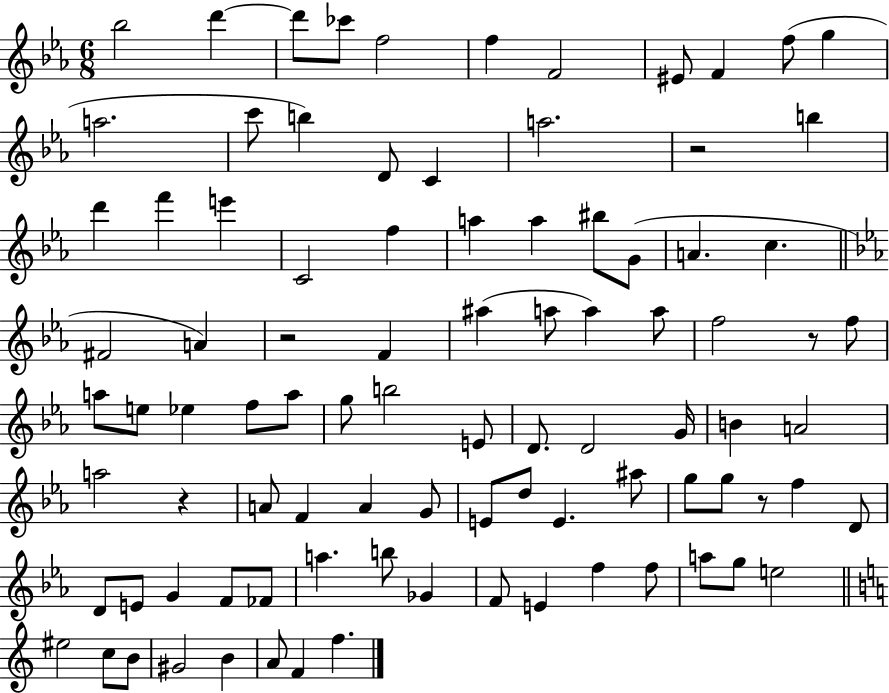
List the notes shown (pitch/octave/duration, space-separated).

Bb5/h D6/q D6/e Cb6/e F5/h F5/q F4/h E#4/e F4/q F5/e G5/q A5/h. C6/e B5/q D4/e C4/q A5/h. R/h B5/q D6/q F6/q E6/q C4/h F5/q A5/q A5/q B#5/e G4/e A4/q. C5/q. F#4/h A4/q R/h F4/q A#5/q A5/e A5/q A5/e F5/h R/e F5/e A5/e E5/e Eb5/q F5/e A5/e G5/e B5/h E4/e D4/e. D4/h G4/s B4/q A4/h A5/h R/q A4/e F4/q A4/q G4/e E4/e D5/e E4/q. A#5/e G5/e G5/e R/e F5/q D4/e D4/e E4/e G4/q F4/e Fb4/e A5/q. B5/e Gb4/q F4/e E4/q F5/q F5/e A5/e G5/e E5/h E#5/h C5/e B4/e G#4/h B4/q A4/e F4/q F5/q.